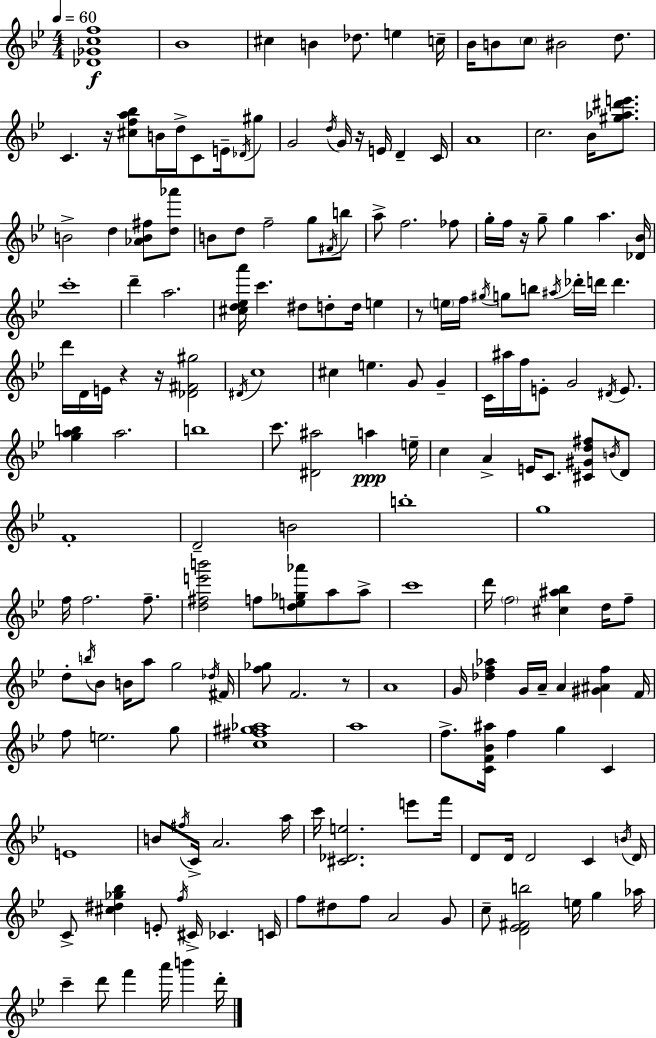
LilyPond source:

{
  \clef treble
  \numericTimeSignature
  \time 4/4
  \key g \minor
  \tempo 4 = 60
  <des' ges' c'' f''>1\f | bes'1 | cis''4 b'4 des''8. e''4 c''16-- | bes'16 b'8 \parenthesize c''8 bis'2 d''8. | \break c'4. r16 <cis'' f'' a'' bes''>8 b'16 d''16-> c'8 e'16-- \acciaccatura { des'16 } gis''8 | g'2 \acciaccatura { d''16 } g'16 r16 e'16 d'4-- c'16 | a'1 | c''2. bes'16 <gis'' aes'' dis''' e'''>8. | \break b'2-> d''4 <aes' b' fis''>8 <d'' aes'''>8 | b'8 d''8 f''2-- g''8 \acciaccatura { fis'16 } b''8 | a''8-> f''2. fes''8 | g''16-. f''16 r16 g''8-- g''4 a''4. <des' bes'>16 | \break c'''1-. | d'''4-- a''2. | <cis'' d'' ees'' a'''>16 c'''4. dis''8 d''8-. d''16 e''4 | r8 \parenthesize e''16 f''16 \acciaccatura { gis''16 } g''8 b''8 \acciaccatura { ais''16 } des'''16-. d'''16 d'''4. | \break d'''16 d'16 e'16 r4 r16 <des' fis' gis''>2 | \acciaccatura { dis'16 } c''1 | cis''4 e''4. g'8 g'4-- | c'16 ais''16 f''16 e'8-. g'2 \acciaccatura { dis'16 } e'8. | \break <g'' a'' b''>4 a''2. | b''1 | c'''8. <dis' ais''>2 a''4\ppp e''16-- | c''4 a'4-> e'16 c'8. <cis' gis' d'' fis''>8 \acciaccatura { b'16 } d'8 | \break f'1-. | d'2-- b'2 | b''1-. | g''1 | \break f''16 f''2. f''8.-- | <d'' fis'' e''' b'''>2 f''8 <d'' e'' ges'' aes'''>8 a''8 a''8-> | c'''1 | d'''16 \parenthesize f''2 <cis'' ais'' bes''>4 d''16 f''8-- | \break d''8-. \acciaccatura { b''16 } bes'8 b'16 a''8 g''2 \acciaccatura { des''16 } fis'16 | <f'' ges''>8 f'2. r8 | a'1 | g'16 <des'' f'' aes''>4 g'16 a'16-- a'4 <gis' ais' f''>4 f'16 | \break f''8 e''2. g''8 | <c'' fis'' gis'' aes''>1 | a''1 | f''8.-> <c' f' bes' ais''>16 f''4 g''4 c'4 | \break e'1 | b'8 \acciaccatura { fis''16 } c'16-> a'2. a''16 | c'''16 <cis' des' e''>2. e'''8 f'''16 | d'8 d'16 d'2 c'4 \acciaccatura { b'16 } d'16 | \break c'8-> <cis'' dis'' ges'' bes''>4 e'8-. \acciaccatura { f''16 } cis'16-> ces'4. c'16 | f''8 dis''8 f''8 a'2 g'8 | c''8-- <d' ees' fis' b''>2 e''16 g''4 aes''16 | c'''4-- d'''8 f'''4 a'''16 b'''4 d'''16-. | \break \bar "|."
}